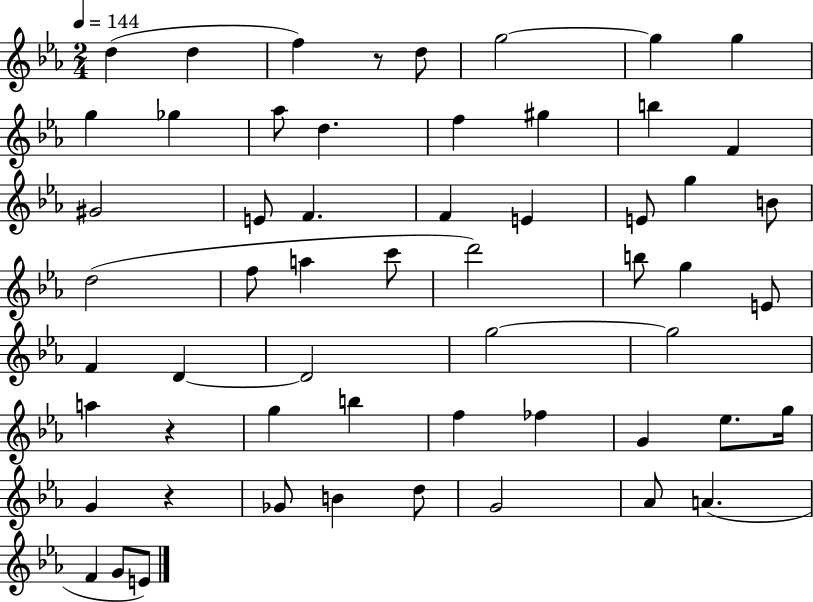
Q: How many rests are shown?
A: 3